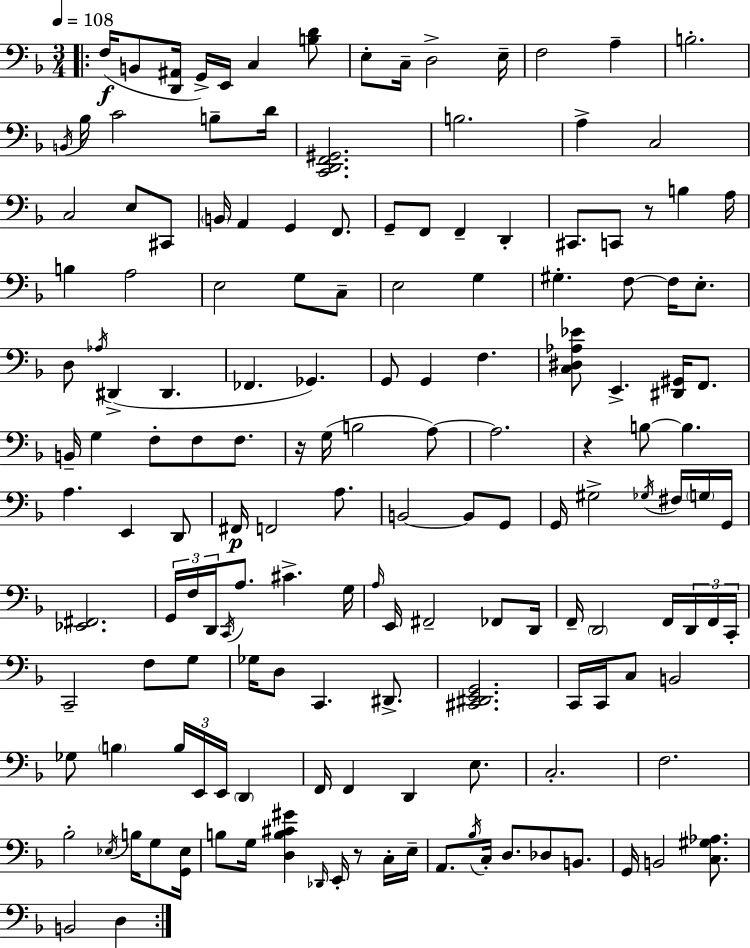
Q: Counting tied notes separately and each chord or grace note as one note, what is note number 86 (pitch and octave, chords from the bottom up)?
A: F#3